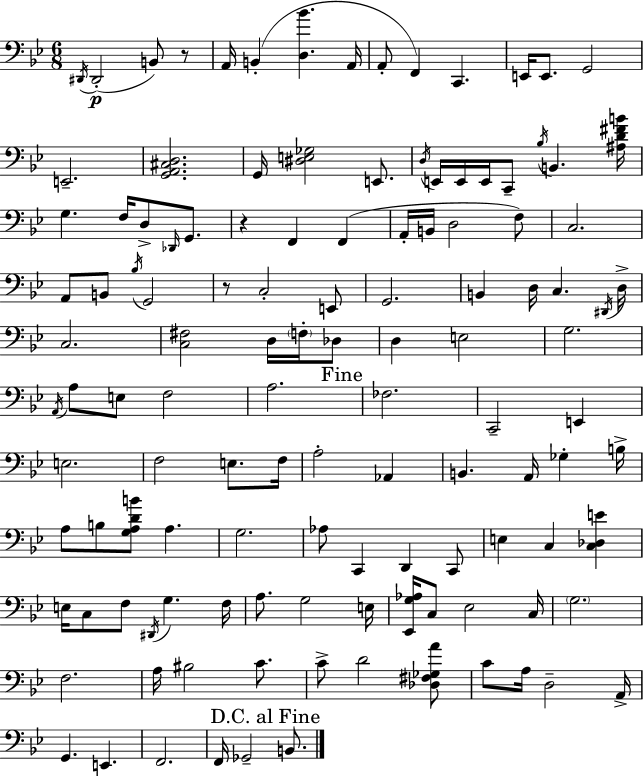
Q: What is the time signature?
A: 6/8